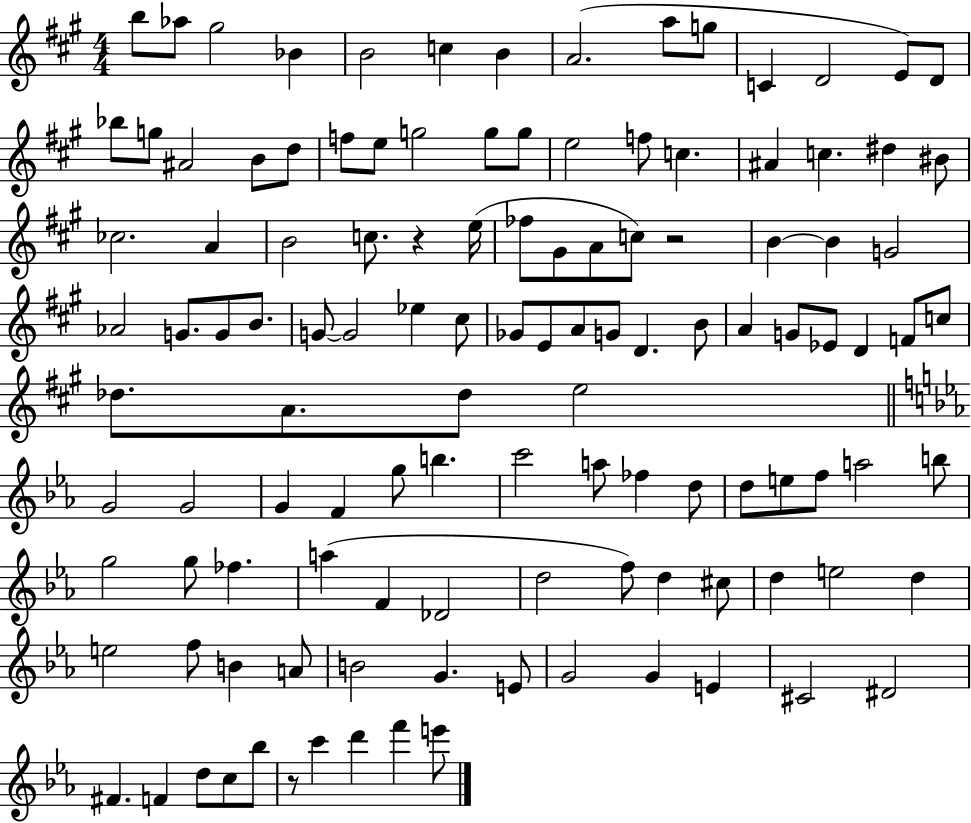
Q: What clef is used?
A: treble